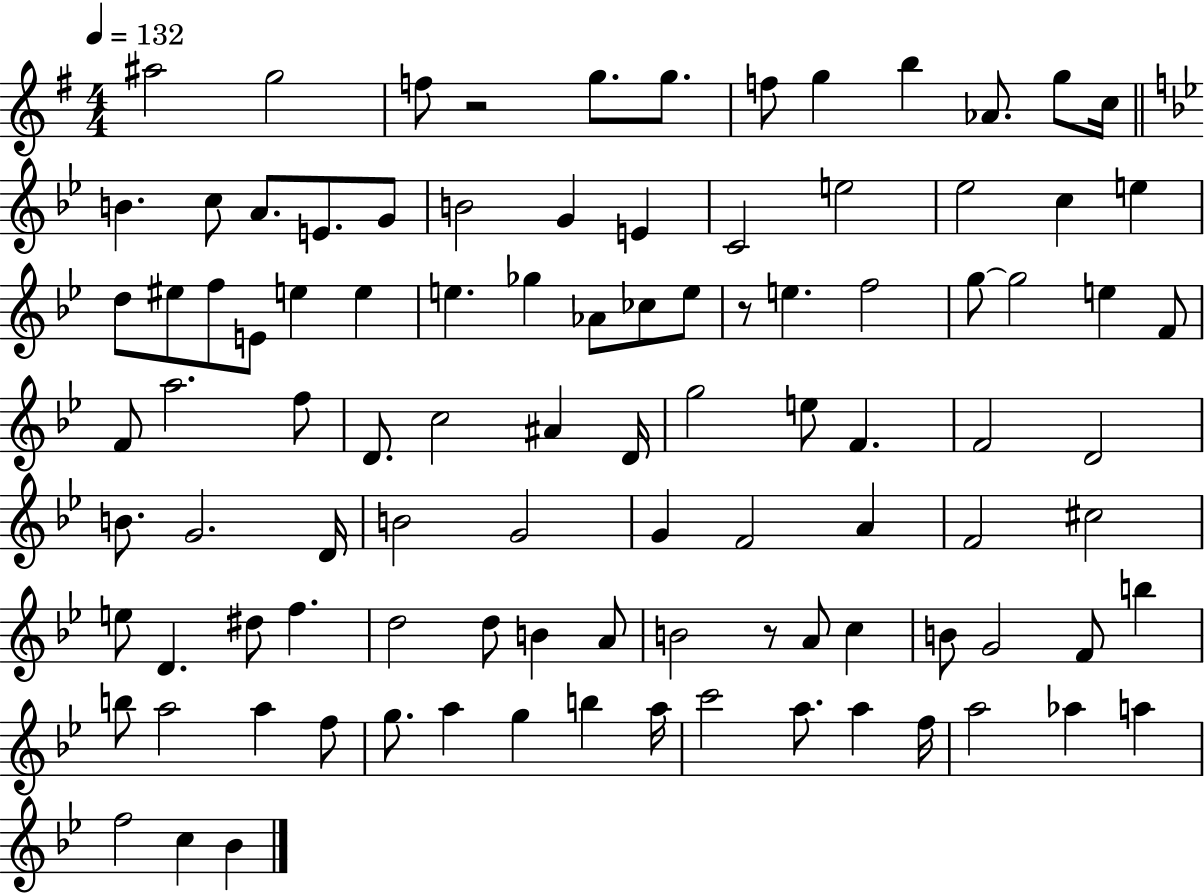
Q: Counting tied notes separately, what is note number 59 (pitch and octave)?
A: G4